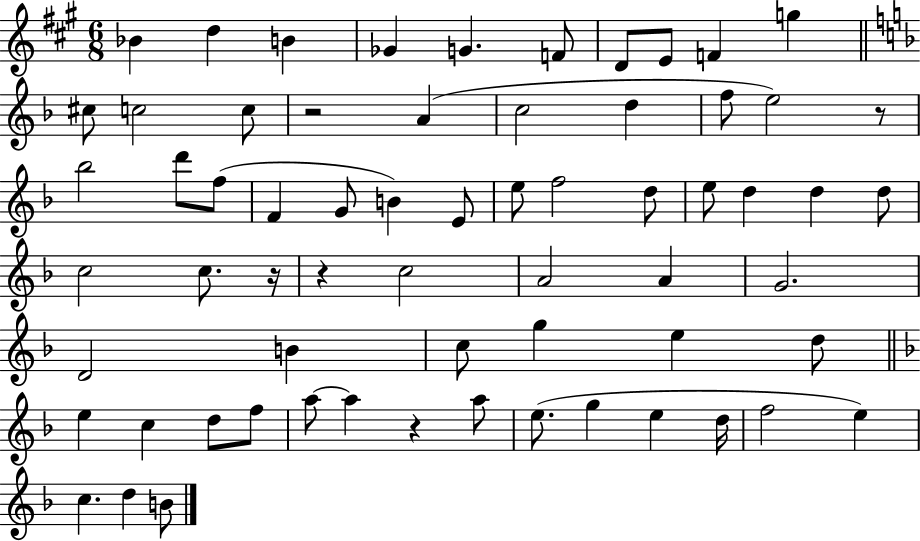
Bb4/q D5/q B4/q Gb4/q G4/q. F4/e D4/e E4/e F4/q G5/q C#5/e C5/h C5/e R/h A4/q C5/h D5/q F5/e E5/h R/e Bb5/h D6/e F5/e F4/q G4/e B4/q E4/e E5/e F5/h D5/e E5/e D5/q D5/q D5/e C5/h C5/e. R/s R/q C5/h A4/h A4/q G4/h. D4/h B4/q C5/e G5/q E5/q D5/e E5/q C5/q D5/e F5/e A5/e A5/q R/q A5/e E5/e. G5/q E5/q D5/s F5/h E5/q C5/q. D5/q B4/e